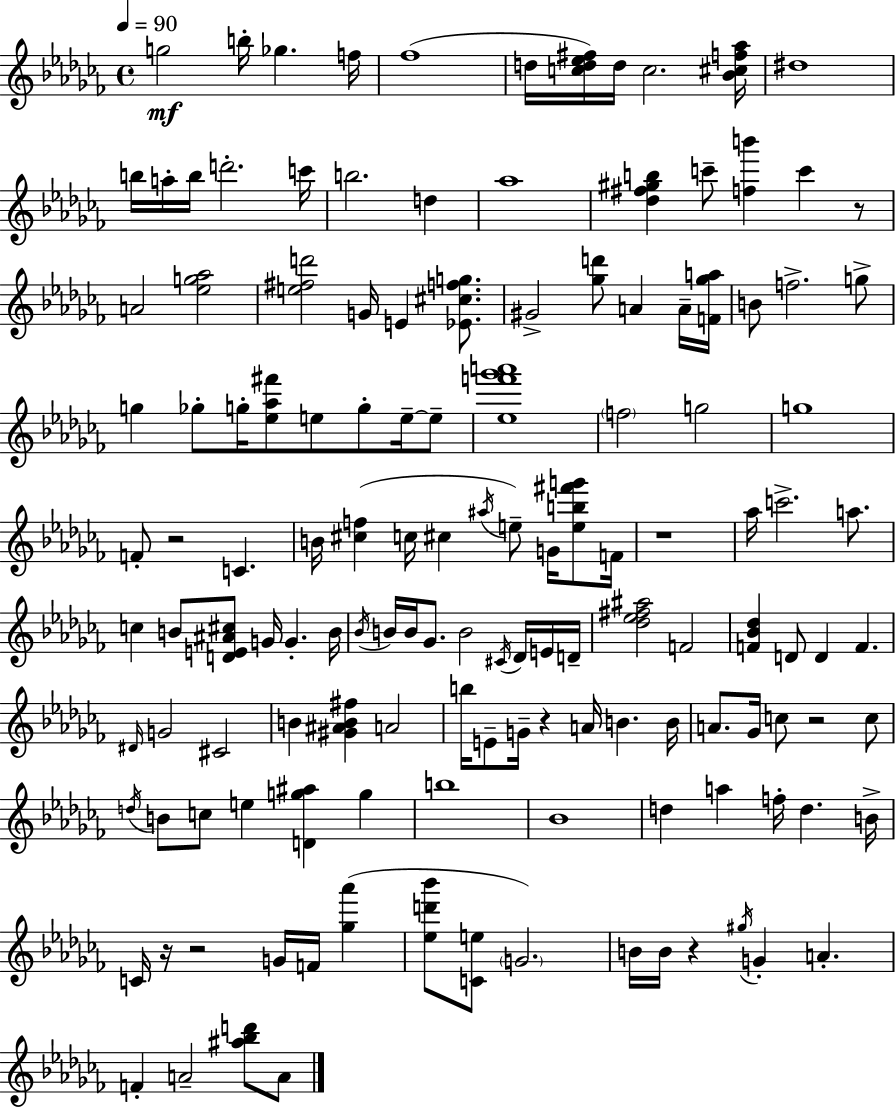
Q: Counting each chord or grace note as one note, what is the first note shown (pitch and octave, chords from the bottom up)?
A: G5